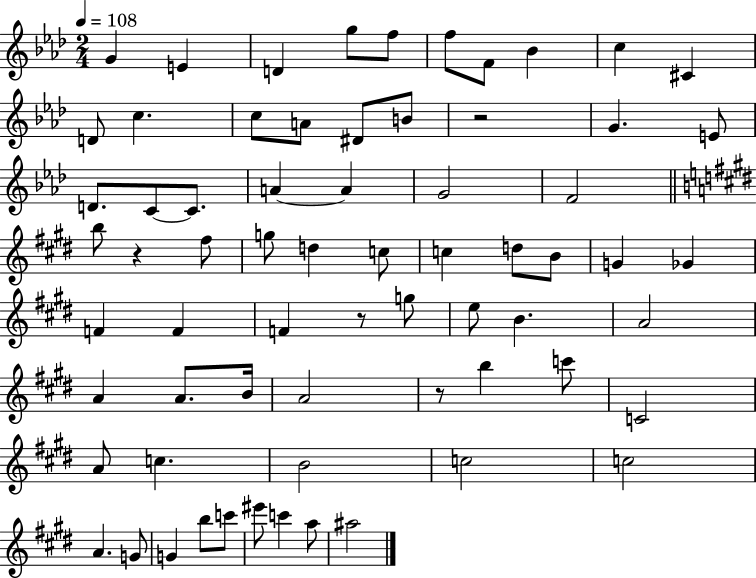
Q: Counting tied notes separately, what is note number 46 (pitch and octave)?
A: A4